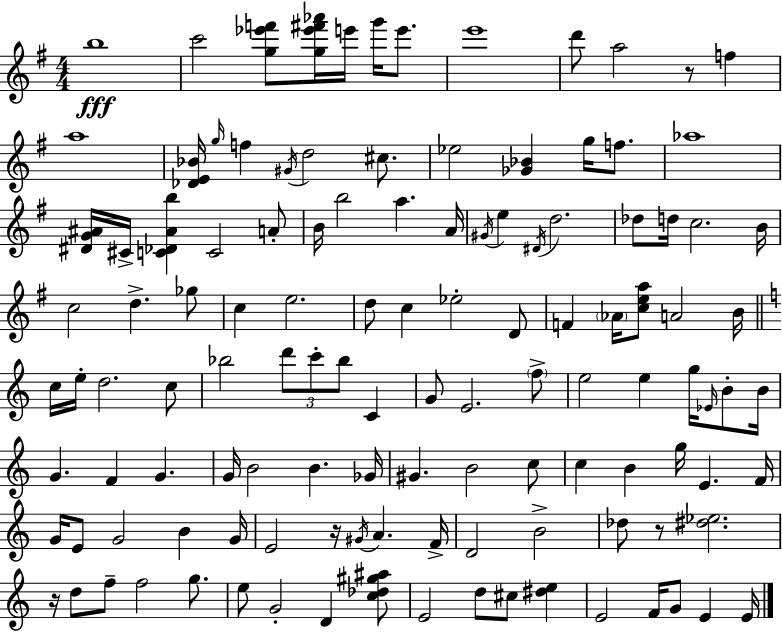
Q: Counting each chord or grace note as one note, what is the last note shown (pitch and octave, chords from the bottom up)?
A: E4